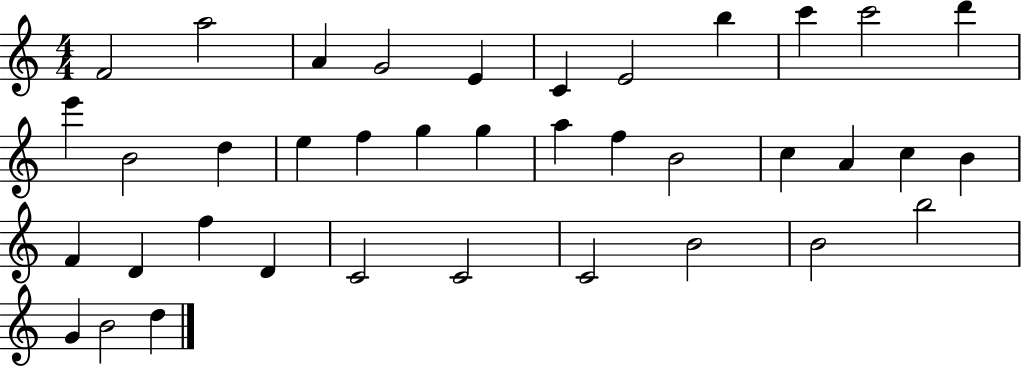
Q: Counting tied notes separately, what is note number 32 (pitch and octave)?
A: C4